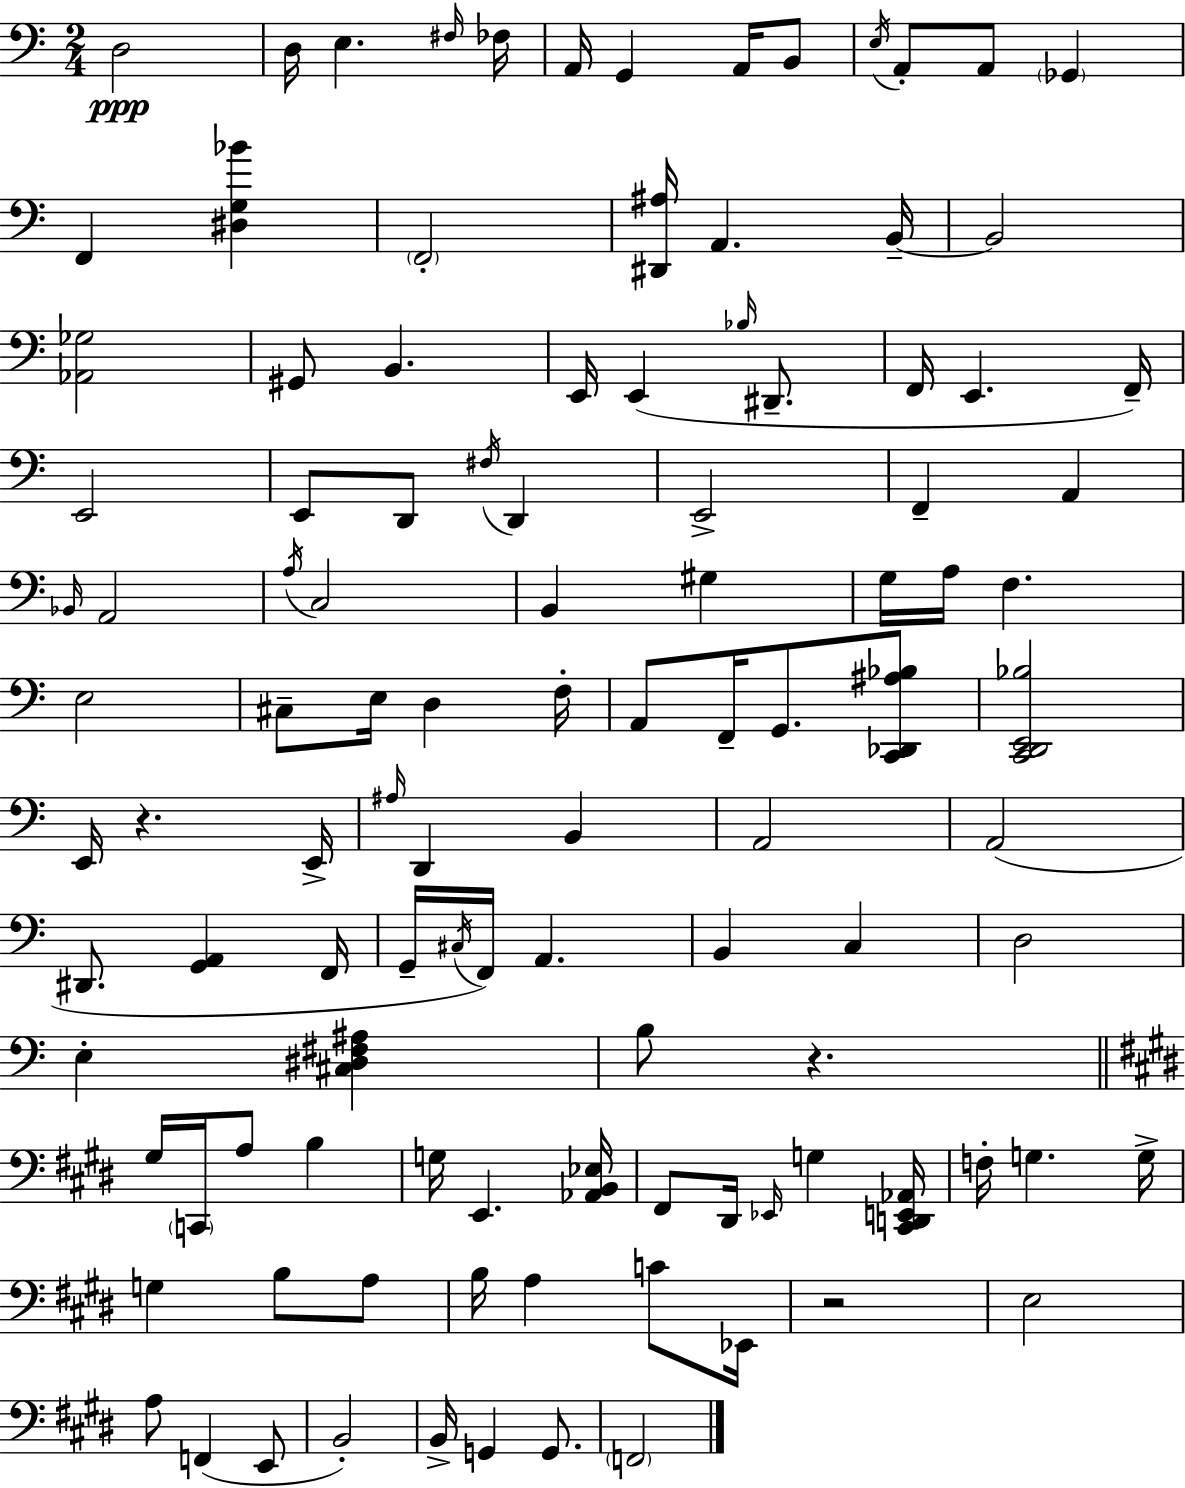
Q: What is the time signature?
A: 2/4